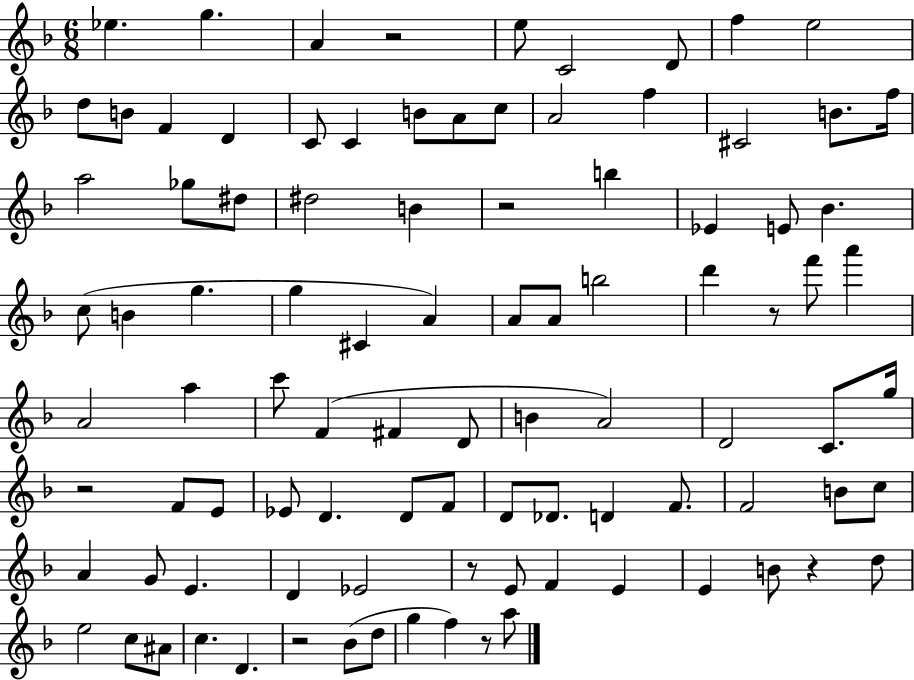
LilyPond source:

{
  \clef treble
  \numericTimeSignature
  \time 6/8
  \key f \major
  ees''4. g''4. | a'4 r2 | e''8 c'2 d'8 | f''4 e''2 | \break d''8 b'8 f'4 d'4 | c'8 c'4 b'8 a'8 c''8 | a'2 f''4 | cis'2 b'8. f''16 | \break a''2 ges''8 dis''8 | dis''2 b'4 | r2 b''4 | ees'4 e'8 bes'4. | \break c''8( b'4 g''4. | g''4 cis'4 a'4) | a'8 a'8 b''2 | d'''4 r8 f'''8 a'''4 | \break a'2 a''4 | c'''8 f'4( fis'4 d'8 | b'4 a'2) | d'2 c'8. g''16 | \break r2 f'8 e'8 | ees'8 d'4. d'8 f'8 | d'8 des'8. d'4 f'8. | f'2 b'8 c''8 | \break a'4 g'8 e'4. | d'4 ees'2 | r8 e'8 f'4 e'4 | e'4 b'8 r4 d''8 | \break e''2 c''8 ais'8 | c''4. d'4. | r2 bes'8( d''8 | g''4 f''4) r8 a''8 | \break \bar "|."
}